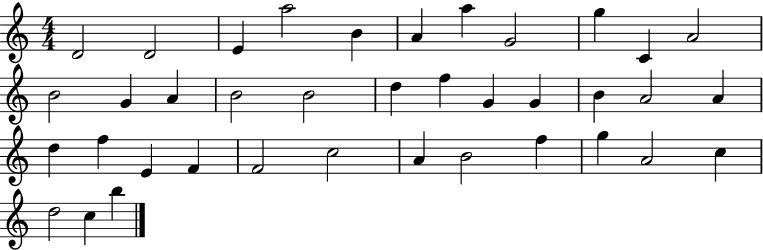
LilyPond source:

{
  \clef treble
  \numericTimeSignature
  \time 4/4
  \key c \major
  d'2 d'2 | e'4 a''2 b'4 | a'4 a''4 g'2 | g''4 c'4 a'2 | \break b'2 g'4 a'4 | b'2 b'2 | d''4 f''4 g'4 g'4 | b'4 a'2 a'4 | \break d''4 f''4 e'4 f'4 | f'2 c''2 | a'4 b'2 f''4 | g''4 a'2 c''4 | \break d''2 c''4 b''4 | \bar "|."
}